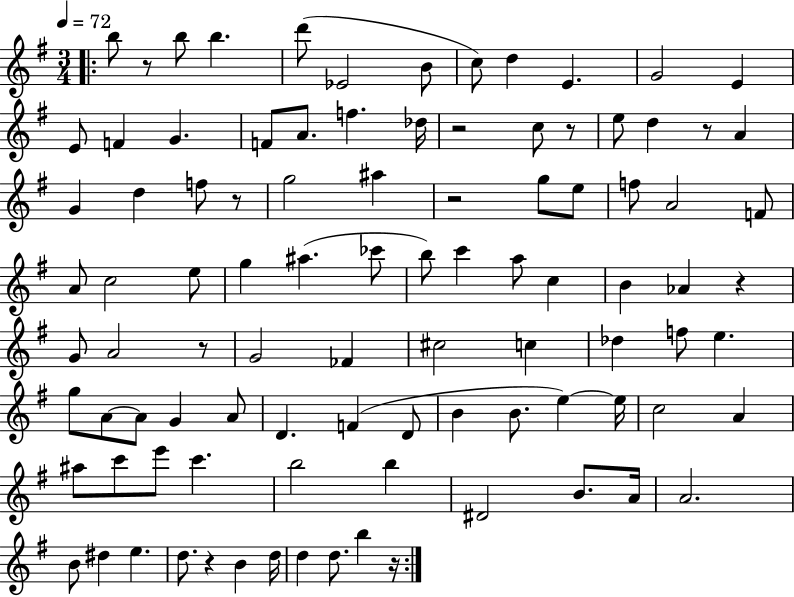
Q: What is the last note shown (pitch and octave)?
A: B5